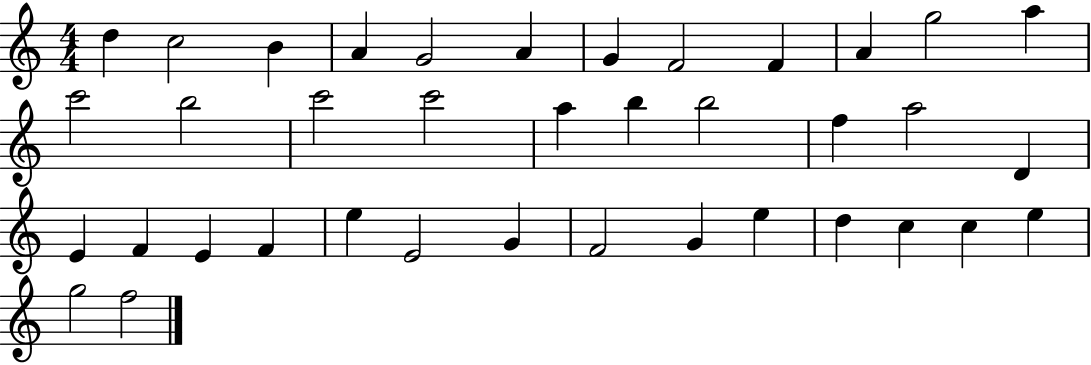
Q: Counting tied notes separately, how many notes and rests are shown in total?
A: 38